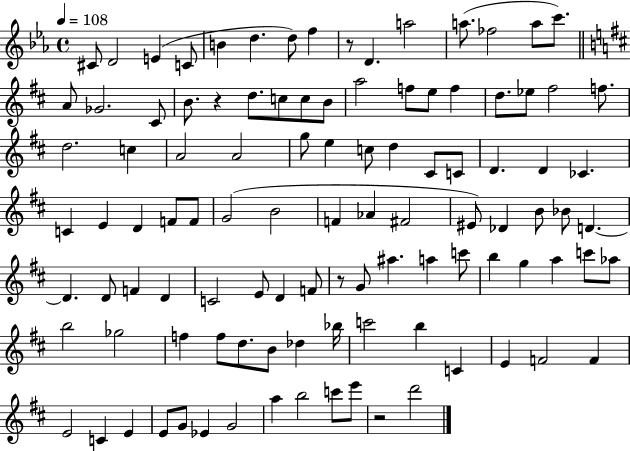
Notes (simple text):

C#4/e D4/h E4/q C4/e B4/q D5/q. D5/e F5/q R/e D4/q. A5/h A5/e. Fb5/h A5/e C6/e. A4/e Gb4/h. C#4/e B4/e. R/q D5/e. C5/e C5/e B4/e A5/h F5/e E5/e F5/q D5/e. Eb5/e F#5/h F5/e. D5/h. C5/q A4/h A4/h G5/e E5/q C5/e D5/q C#4/e C4/e D4/q. D4/q Cb4/q. C4/q E4/q D4/q F4/e F4/e G4/h B4/h F4/q Ab4/q F#4/h E#4/e Db4/q B4/e Bb4/e D4/q. D4/q. D4/e F4/q D4/q C4/h E4/e D4/q F4/e R/e G4/e A#5/q. A5/q C6/e B5/q G5/q A5/q C6/e Ab5/e B5/h Gb5/h F5/q F5/e D5/e. B4/e Db5/q Bb5/s C6/h B5/q C4/q E4/q F4/h F4/q E4/h C4/q E4/q E4/e G4/e Eb4/q G4/h A5/q B5/h C6/e E6/e R/h D6/h